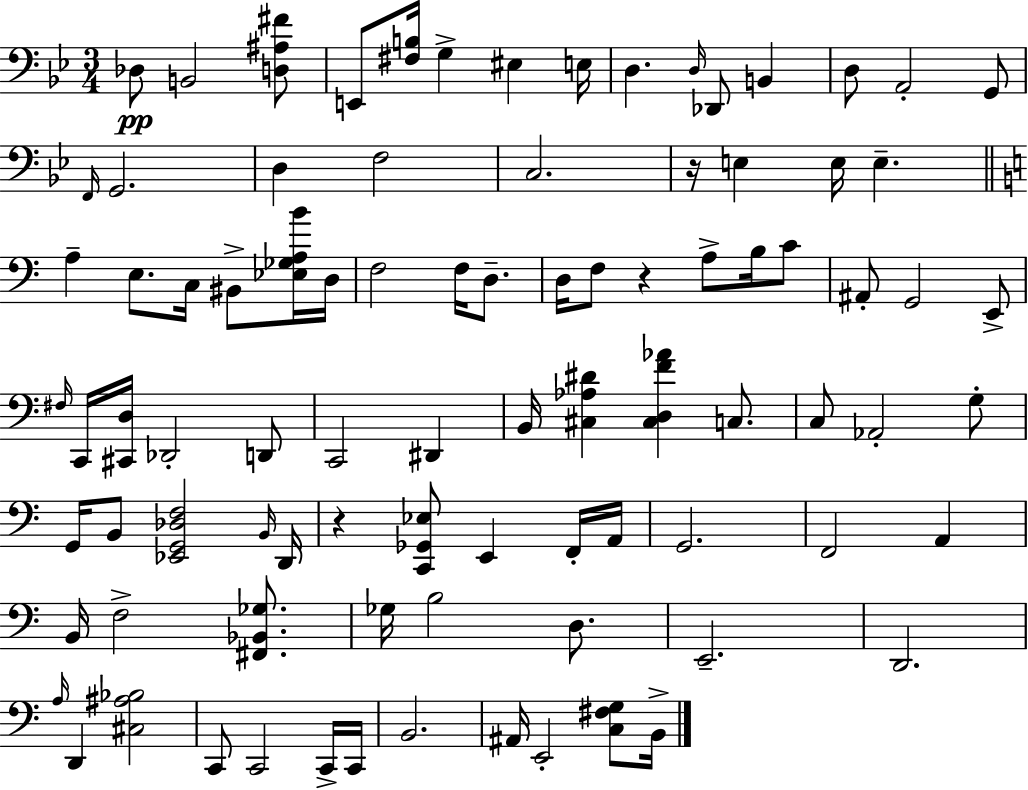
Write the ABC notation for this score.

X:1
T:
M:3/4
L:1/8
K:Gm clef=bass
!pp!_D, =B,,4 [=D,^A,^F] | =E,, [^F,=B,]/2 !accent!G,2 ^E,2 =E,/2 | D,3 {D,/2} _D,, =B,,2 | D, .A,,4 G,, |
{F,,/2} G,,6 | D,2 F,4 | C,6 | z/2 =E,2 =E,/2 !tenuto!=E,3 ||
K:C clef=bass
!tenuto!A,2 E,3/2 C,/2 !accent!^B,, [_E,_G,A,=B]/2 D,/2 | F,4 F,/2 !tenuto!D,3/2 | D,/2 F, z2 !accent!A, B,/2 C | .^A,, G,,4 !accent!E,, |
{^F,/2} C,,/2 [^C,,D,]/2 ._D,,4 =D,, | C,,4 ^D,,2 | B,,/2 [^C,_A,^D]2 [^C,=D,F_A]2 =C,3/2 | C, ._A,,4 .G, |
G,,/2 B,, [_E,,G,,_D,F,]4 {B,,/2} =D,,/2 | z2 [C,,_G,,_E,] =E,,2 .F,,/2 A,,/2 | G,,6 | F,,4 A,,2 |
B,,/2 !accent!F,4 [^F,,_B,,_G,]3/2 | _G,/2 B,4 D,3/2 | !tenuto!E,,6 | D,,6 |
{A,/2} D,,2 [^C,^A,_B,]4 | C,, C,,4 !accent!C,,/2 C,,/2 | B,,6 | ^A,,/2 .E,,4 [C,^F,G,] !accent!B,,/2 |]